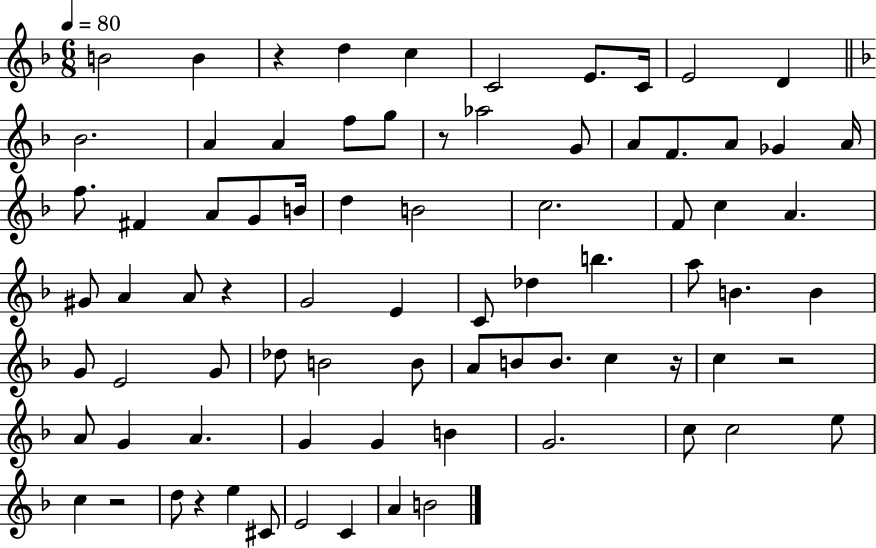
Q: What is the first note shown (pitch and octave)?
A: B4